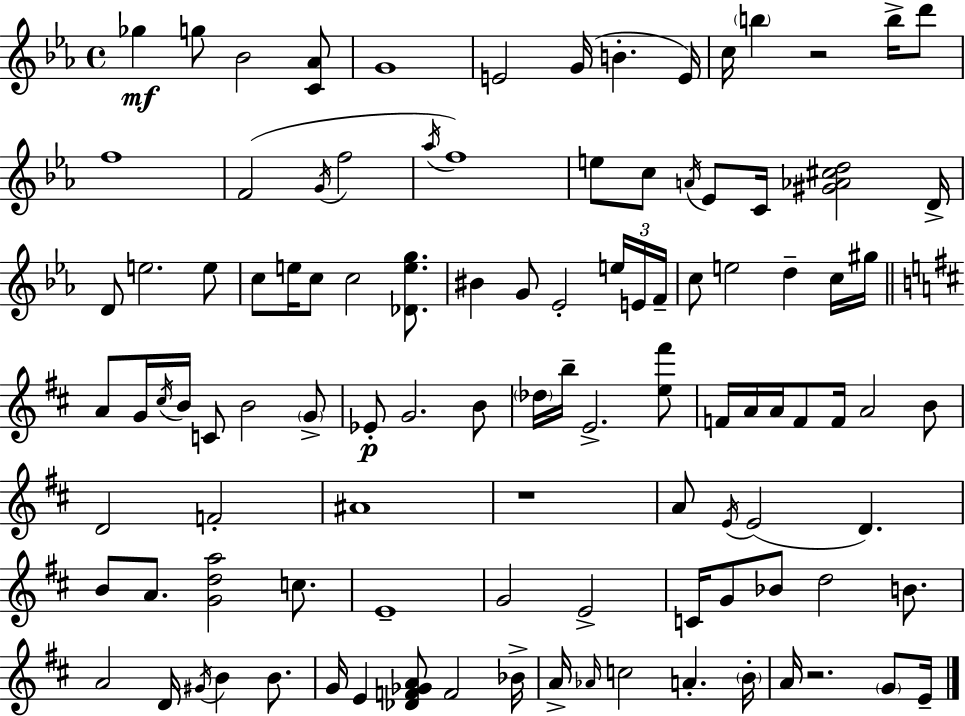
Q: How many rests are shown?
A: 3